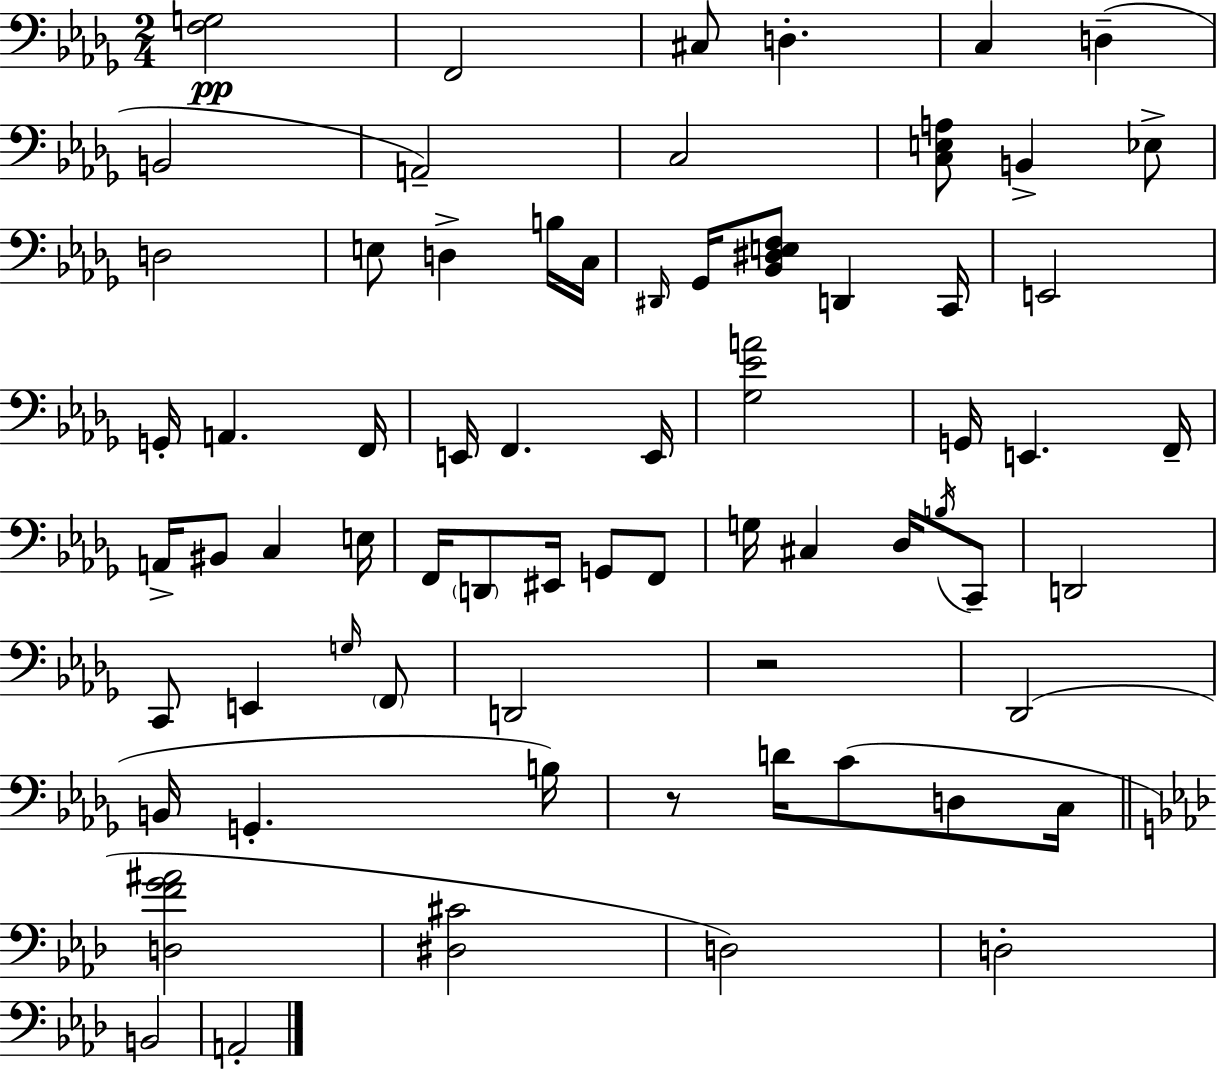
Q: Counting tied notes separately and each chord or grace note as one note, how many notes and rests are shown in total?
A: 69